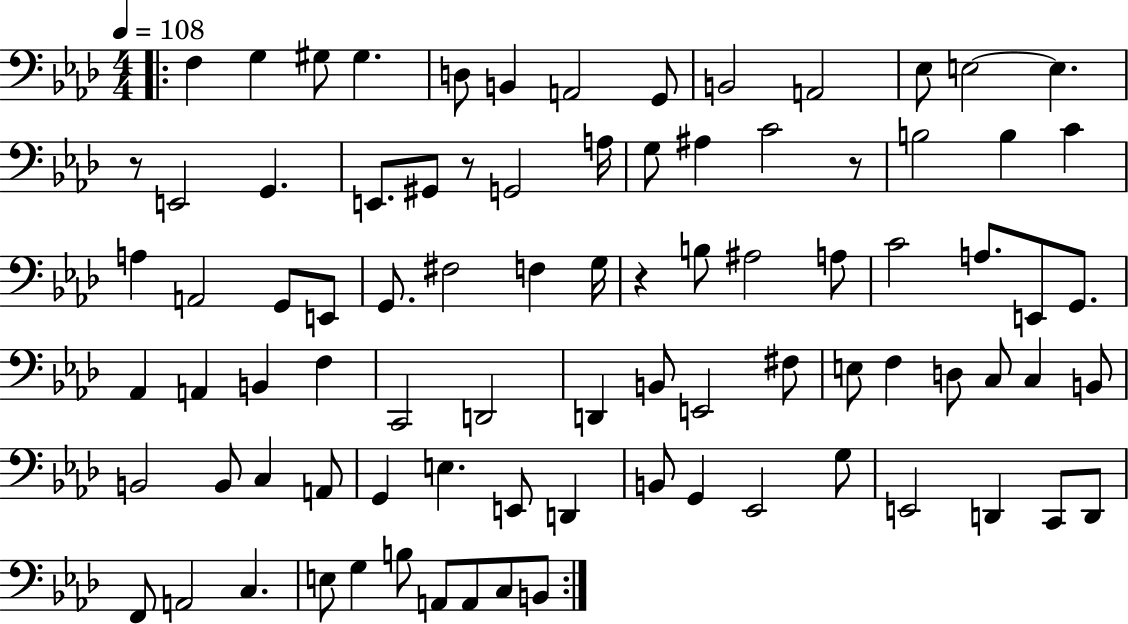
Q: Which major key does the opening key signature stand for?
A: Ab major